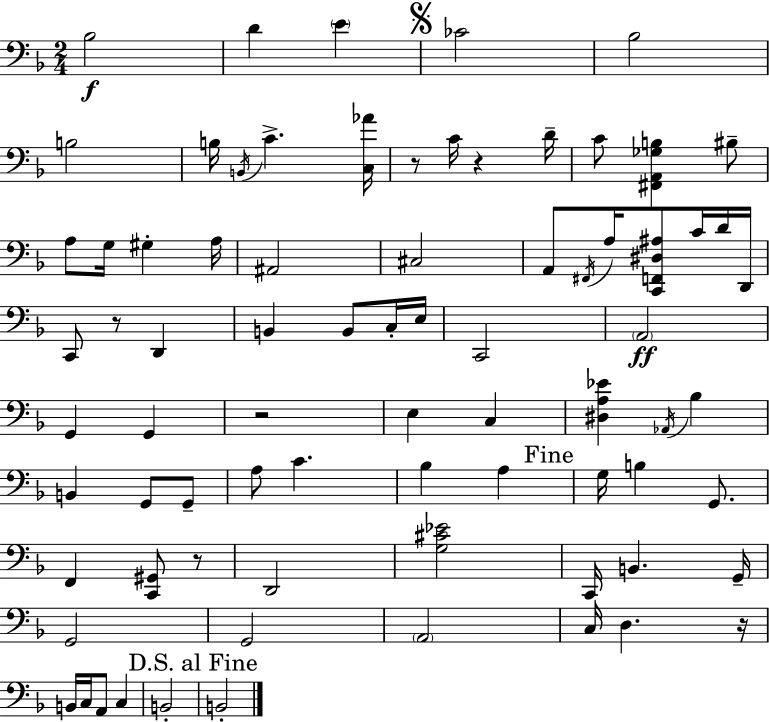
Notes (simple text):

Bb3/h D4/q E4/q Cb4/h Bb3/h B3/h B3/s {B2/s} C4/q. [C3,Ab4]/s R/e C4/s R/q D4/s C4/e [F#2,A2,Gb3,B3]/q B#3/e A3/e G3/s G#3/q A3/s A#2/h C#3/h A2/e {F#2/s} A3/s [C2,F2,D#3,A#3]/e C4/s D4/s D2/s C2/e R/e D2/q B2/q B2/e C3/s E3/s C2/h A2/h G2/q G2/q R/h E3/q C3/q [D#3,A3,Eb4]/q {Ab2/s} Bb3/q B2/q G2/e G2/e A3/e C4/q. Bb3/q A3/q G3/s B3/q G2/e. F2/q [C2,G#2]/e R/e D2/h [G3,C#4,Eb4]/h C2/s B2/q. G2/s G2/h G2/h A2/h C3/s D3/q. R/s B2/s C3/s A2/e C3/q B2/h B2/h